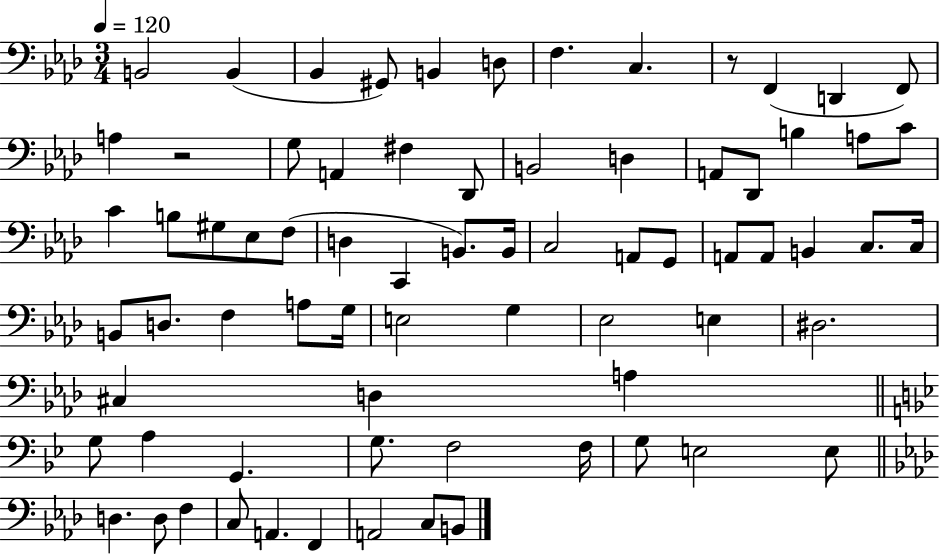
B2/h B2/q Bb2/q G#2/e B2/q D3/e F3/q. C3/q. R/e F2/q D2/q F2/e A3/q R/h G3/e A2/q F#3/q Db2/e B2/h D3/q A2/e Db2/e B3/q A3/e C4/e C4/q B3/e G#3/e Eb3/e F3/e D3/q C2/q B2/e. B2/s C3/h A2/e G2/e A2/e A2/e B2/q C3/e. C3/s B2/e D3/e. F3/q A3/e G3/s E3/h G3/q Eb3/h E3/q D#3/h. C#3/q D3/q A3/q G3/e A3/q G2/q. G3/e. F3/h F3/s G3/e E3/h E3/e D3/q. D3/e F3/q C3/e A2/q. F2/q A2/h C3/e B2/e